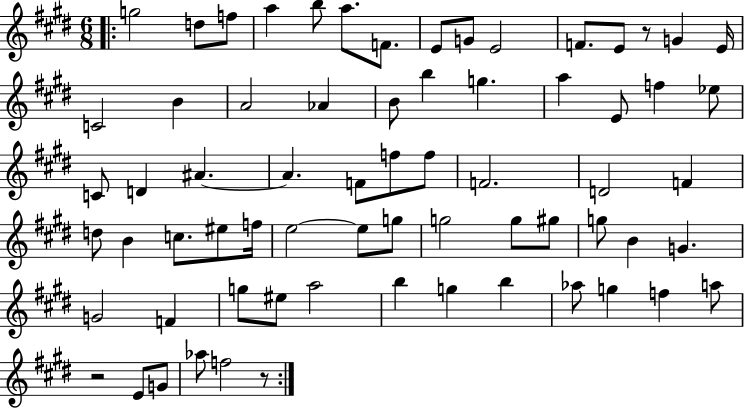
{
  \clef treble
  \numericTimeSignature
  \time 6/8
  \key e \major
  \repeat volta 2 { \bar ".|:" g''2 d''8 f''8 | a''4 b''8 a''8. f'8. | e'8 g'8 e'2 | f'8. e'8 r8 g'4 e'16 | \break c'2 b'4 | a'2 aes'4 | b'8 b''4 g''4. | a''4 e'8 f''4 ees''8 | \break c'8 d'4 ais'4.~ | ais'4. f'8 f''8 f''8 | f'2. | d'2 f'4 | \break d''8 b'4 c''8. eis''8 f''16 | e''2~ e''8 g''8 | g''2 g''8 gis''8 | g''8 b'4 g'4. | \break g'2 f'4 | g''8 eis''8 a''2 | b''4 g''4 b''4 | aes''8 g''4 f''4 a''8 | \break r2 e'8 g'8 | aes''8 f''2 r8 | }
}